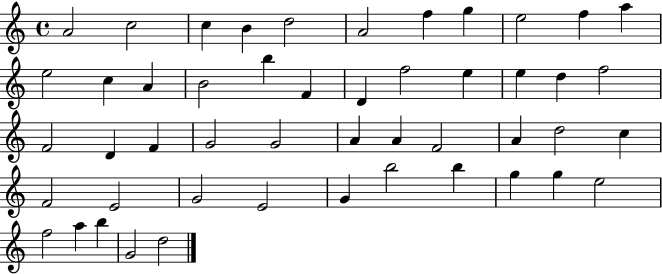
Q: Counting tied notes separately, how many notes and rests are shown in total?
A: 49